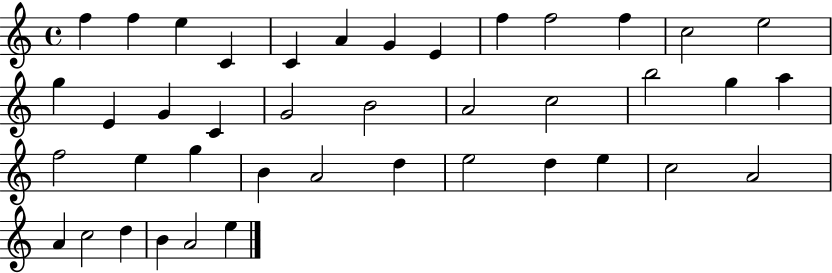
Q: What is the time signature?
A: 4/4